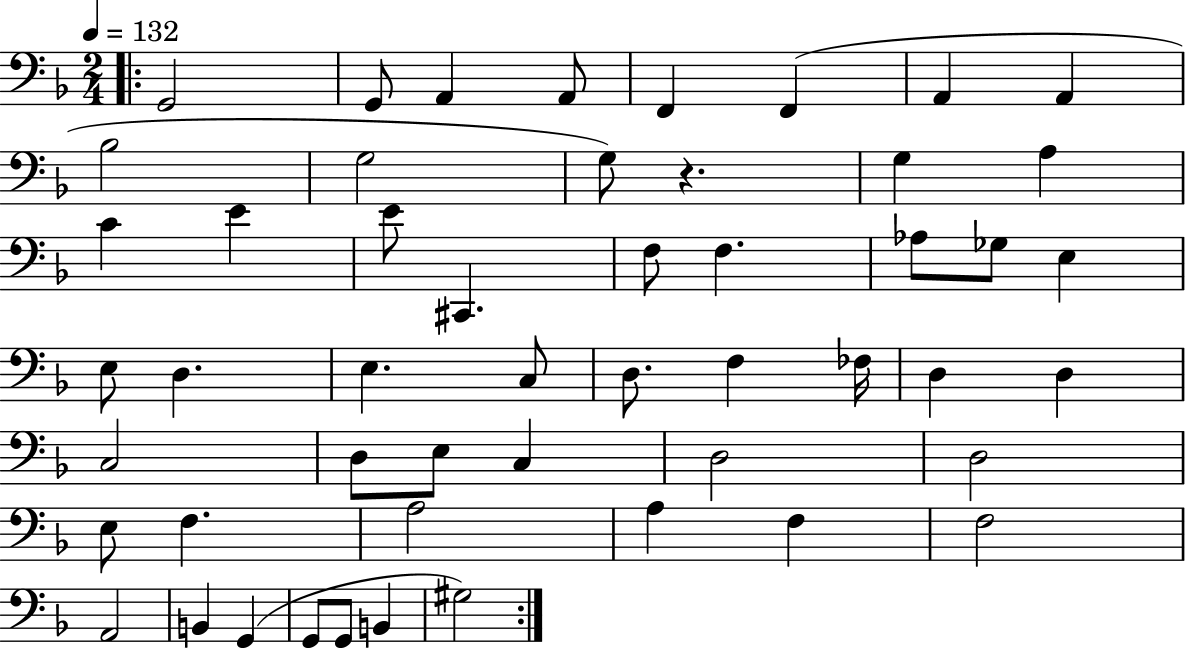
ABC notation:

X:1
T:
M:2/4
L:1/8
Q:1/4=132
K:F clef=bass
|: G,,4 | G,, A,,2 A,, | F,,2 (F,,2 | A,,2 A,,2 |
B,4 | G,4 | G,) z3 | G,2 A,2 |
C2 E2 | E ^C,,3 | F, F,3 | _A, _G, E,2 |
E, D,3 | E,3 C, | D,3/2 F,2 _F,/2 | D,2 D,2 |
C,4 | D, E, C,2 | D,4 | D,4 |
E, F,3 | A,4 | A,2 F,2 | F,4 |
A,,4 | =B,,2 (G,,2 | G,, G,, =B,,2 | ^G,4) :|